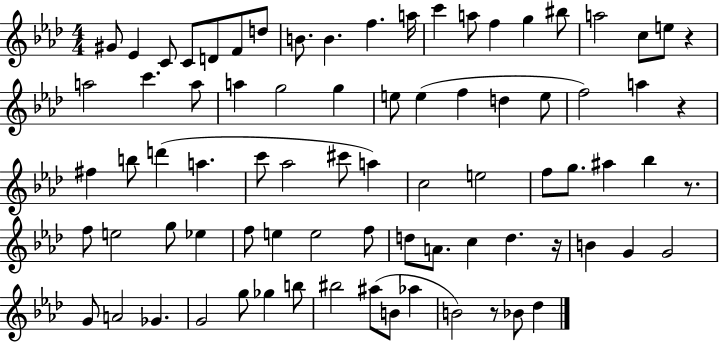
G#4/e Eb4/q C4/e C4/e D4/e F4/e D5/e B4/e. B4/q. F5/q. A5/s C6/q A5/e F5/q G5/q B#5/e A5/h C5/e E5/e R/q A5/h C6/q. A5/e A5/q G5/h G5/q E5/e E5/q F5/q D5/q E5/e F5/h A5/q R/q F#5/q B5/e D6/q A5/q. C6/e Ab5/h C#6/e A5/q C5/h E5/h F5/e G5/e. A#5/q Bb5/q R/e. F5/e E5/h G5/e Eb5/q F5/e E5/q E5/h F5/e D5/e A4/e. C5/q D5/q. R/s B4/q G4/q G4/h G4/e A4/h Gb4/q. G4/h G5/e Gb5/q B5/e B#5/h A#5/e B4/e Ab5/q B4/h R/e Bb4/e Db5/q